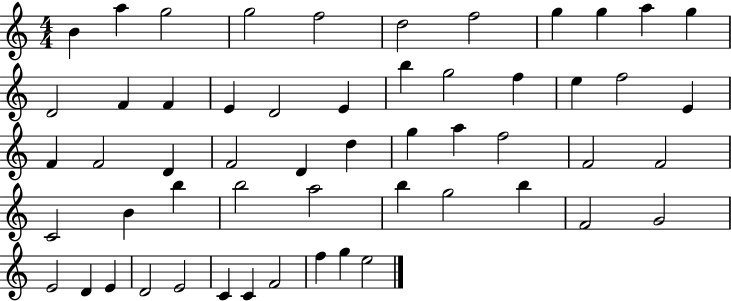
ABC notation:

X:1
T:
M:4/4
L:1/8
K:C
B2 a2 g4 | g4 f4 | d4 f4 | g2 g2 a2 g2 |
D4 F2 F2 | E2 D4 E2 | b2 g4 f2 | e2 f4 E2 |
F2 F4 D2 | F4 D2 d2 | g2 a2 f4 | F4 F4 |
C4 B2 b2 | b4 a4 | b2 g4 b2 | F4 G4 |
E4 D2 E2 | D4 E4 | C2 C2 F4 | f2 g2 e4 |]